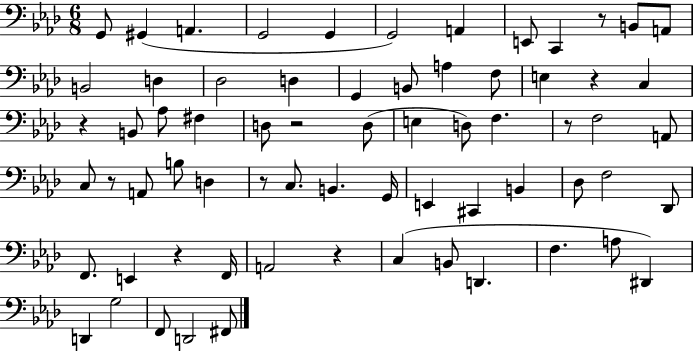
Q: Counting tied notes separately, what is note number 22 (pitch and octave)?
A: B2